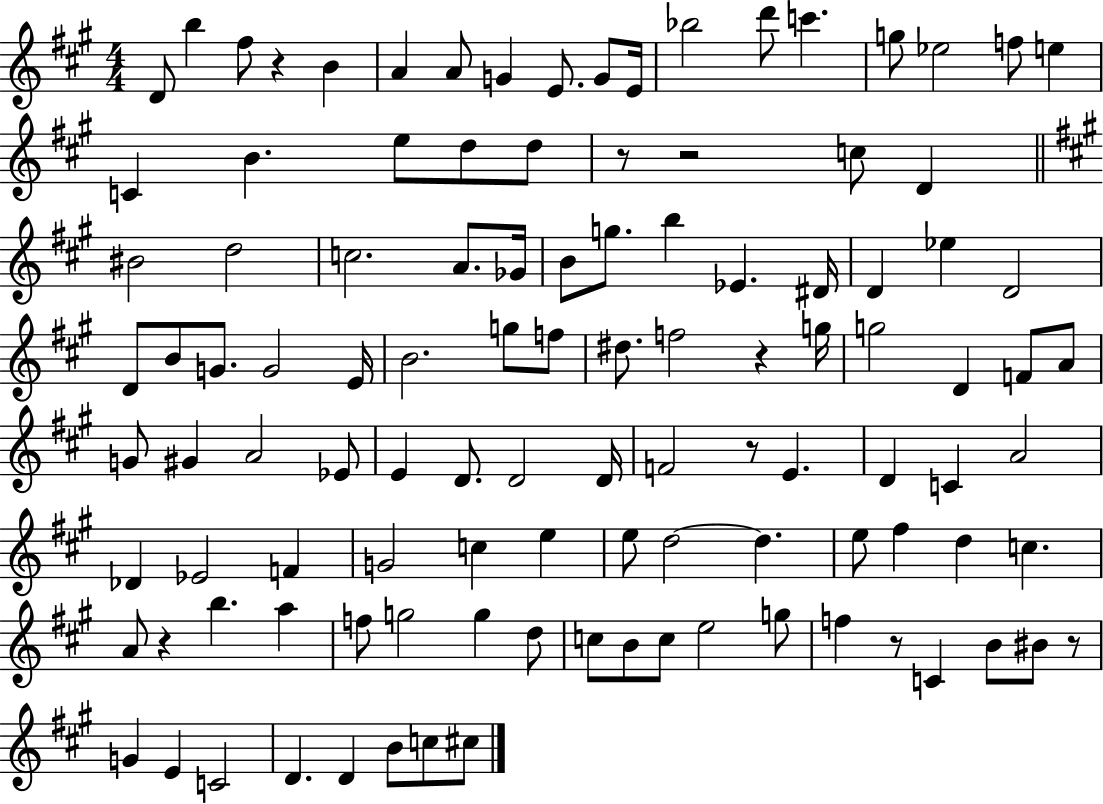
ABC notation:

X:1
T:
M:4/4
L:1/8
K:A
D b2 f z2 B2 | A2 A =G2 E3/2 =G E/2 | _b4 d' =c'3 | =g _e4 =f =e2 |
=C2 B3 e d d | z z4 =c D2 ||
K:A
^B4 d4 | =c6 A3/2 _G/2 | B =g3/2 b2 _E3 ^D/2 | D2 _e2 D4 |
D B =G3/2 =G4 E/2 | B6 =g =f | ^d3/2 =f4 z2 =g/2 | =g4 D2 =F A |
=G ^G2 A4 _E | E2 D3/2 D4 D/2 | =F4 z E3 | D2 =C2 A4 |
_D2 _E4 =F2 | =G4 =c2 e2 | e d4- d3 | e f2 d2 =c3 |
A z2 b3 a2 | =f =g4 =g2 d | =c B =c e4 =g | =f2 z =C2 B ^B z |
=G2 E2 =C4 | D3 D2 B =c ^c |]